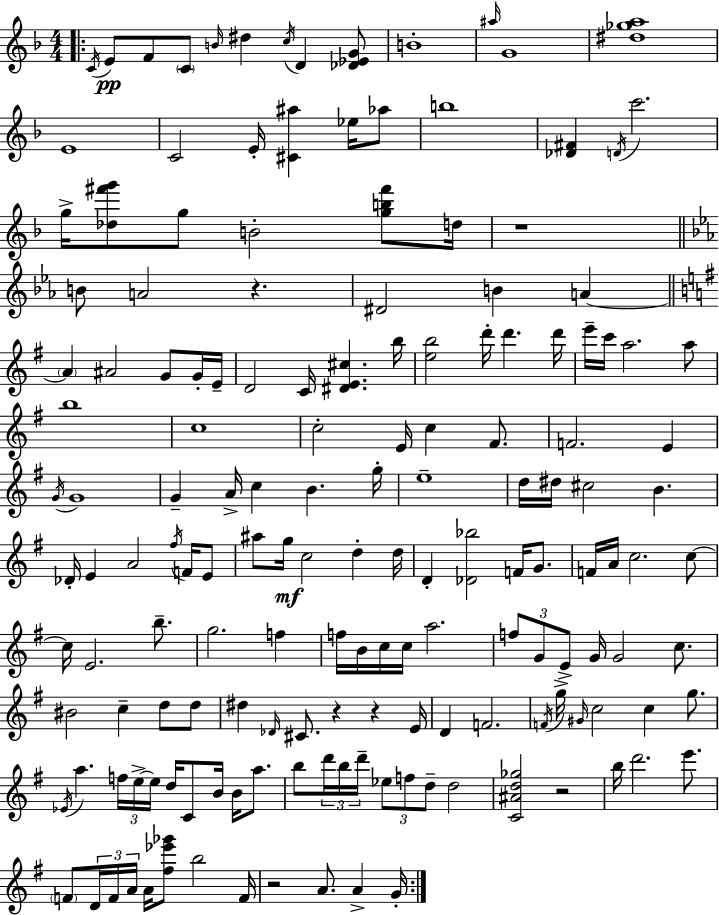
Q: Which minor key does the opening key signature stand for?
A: D minor